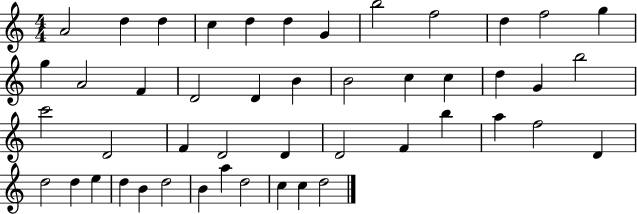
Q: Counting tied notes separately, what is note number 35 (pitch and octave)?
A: D4